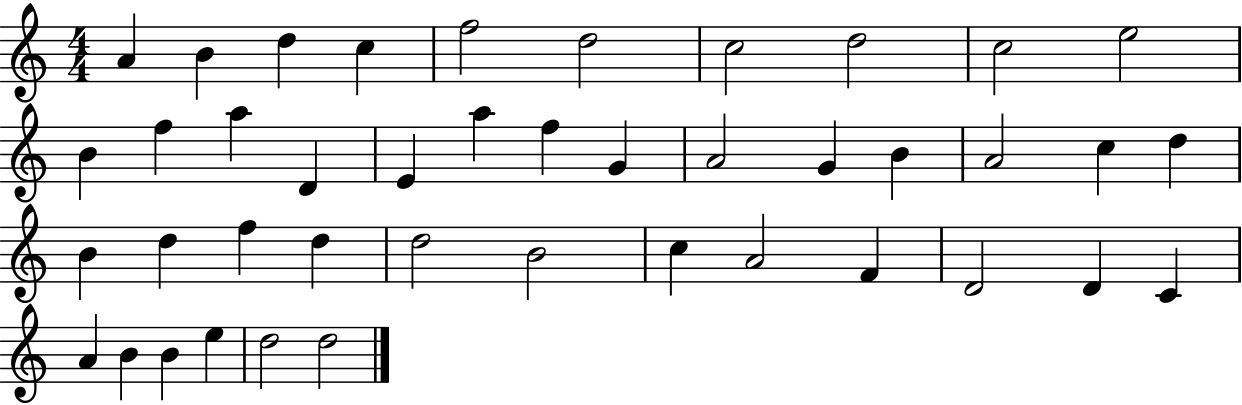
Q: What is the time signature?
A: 4/4